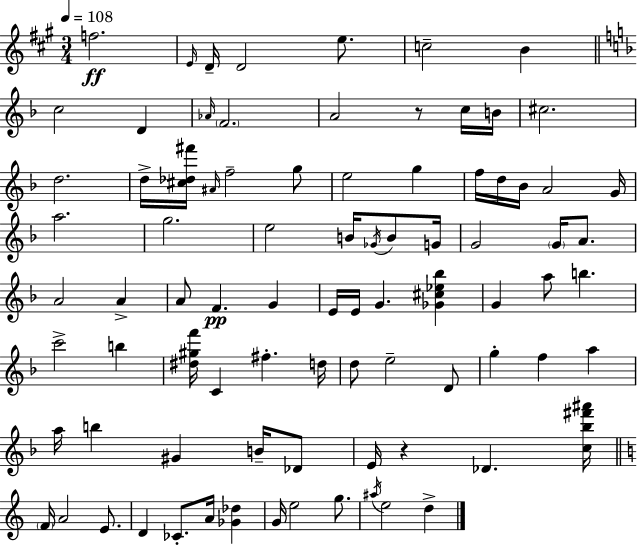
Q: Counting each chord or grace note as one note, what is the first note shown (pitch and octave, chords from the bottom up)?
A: F5